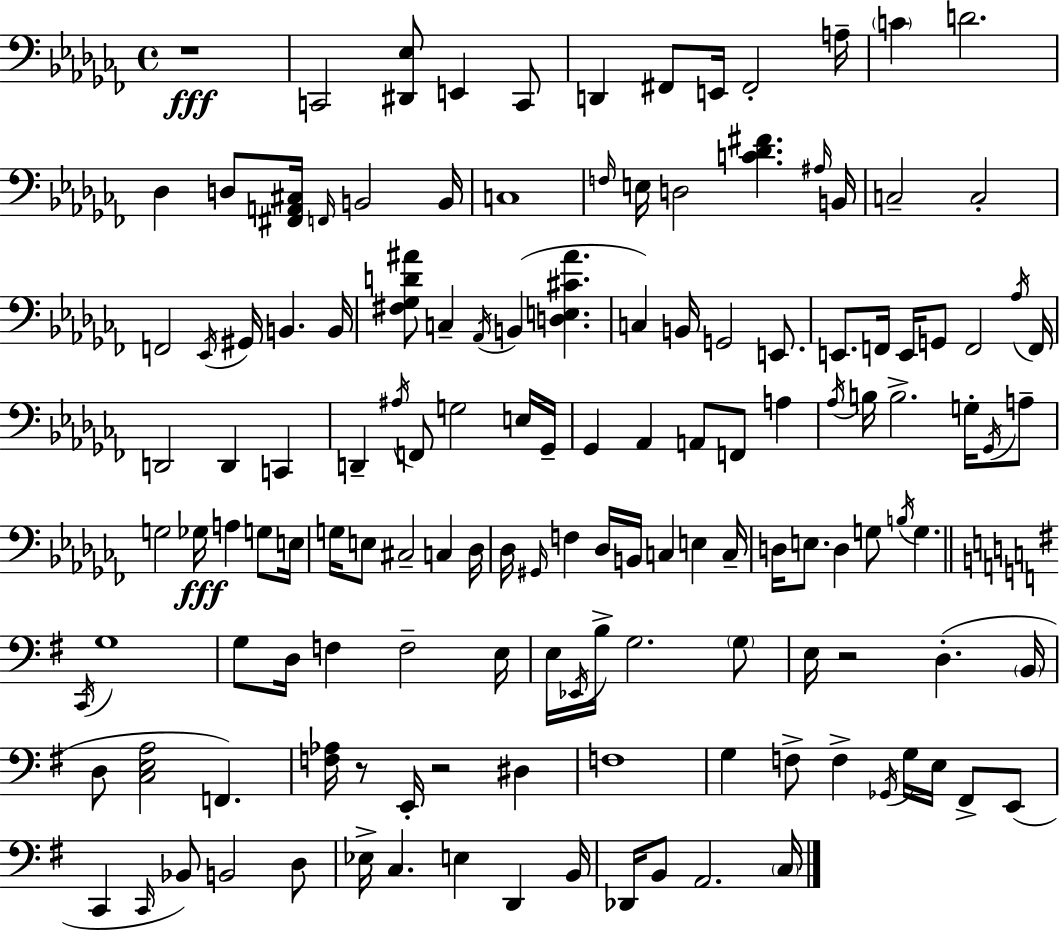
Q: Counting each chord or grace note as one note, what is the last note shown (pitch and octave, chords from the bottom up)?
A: C3